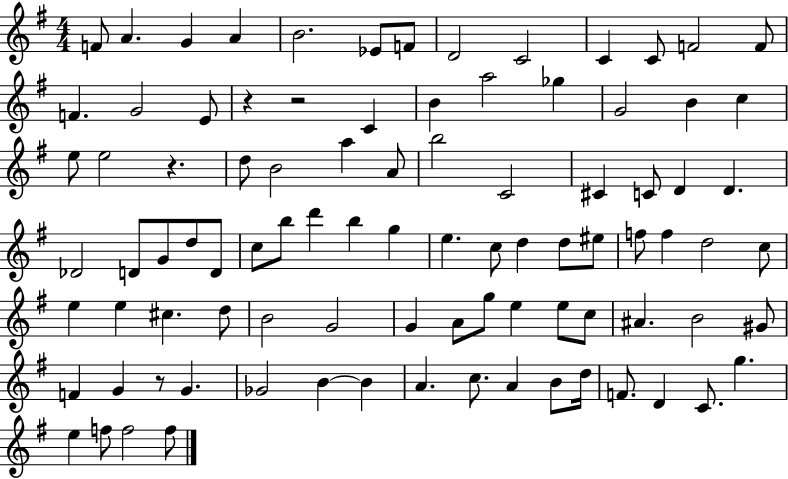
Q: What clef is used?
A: treble